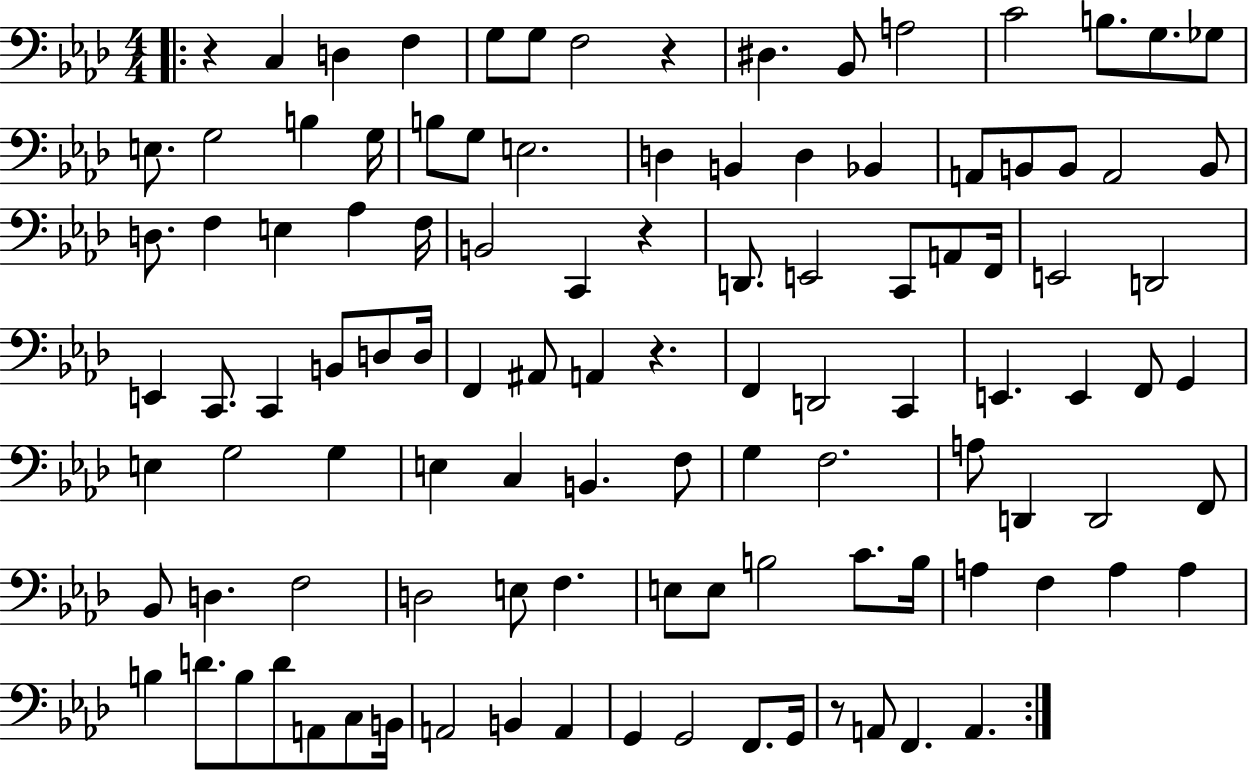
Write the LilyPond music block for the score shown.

{
  \clef bass
  \numericTimeSignature
  \time 4/4
  \key aes \major
  \repeat volta 2 { \bar ".|:" r4 c4 d4 f4 | g8 g8 f2 r4 | dis4. bes,8 a2 | c'2 b8. g8. ges8 | \break e8. g2 b4 g16 | b8 g8 e2. | d4 b,4 d4 bes,4 | a,8 b,8 b,8 a,2 b,8 | \break d8. f4 e4 aes4 f16 | b,2 c,4 r4 | d,8. e,2 c,8 a,8 f,16 | e,2 d,2 | \break e,4 c,8. c,4 b,8 d8 d16 | f,4 ais,8 a,4 r4. | f,4 d,2 c,4 | e,4. e,4 f,8 g,4 | \break e4 g2 g4 | e4 c4 b,4. f8 | g4 f2. | a8 d,4 d,2 f,8 | \break bes,8 d4. f2 | d2 e8 f4. | e8 e8 b2 c'8. b16 | a4 f4 a4 a4 | \break b4 d'8. b8 d'8 a,8 c8 b,16 | a,2 b,4 a,4 | g,4 g,2 f,8. g,16 | r8 a,8 f,4. a,4. | \break }
}